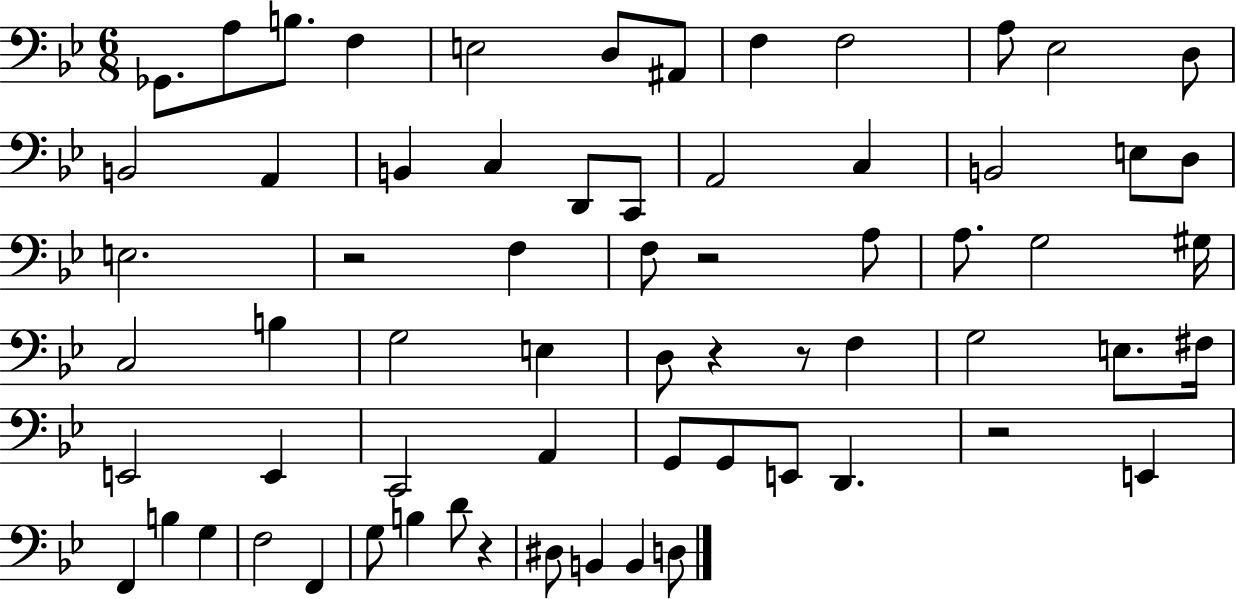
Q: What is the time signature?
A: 6/8